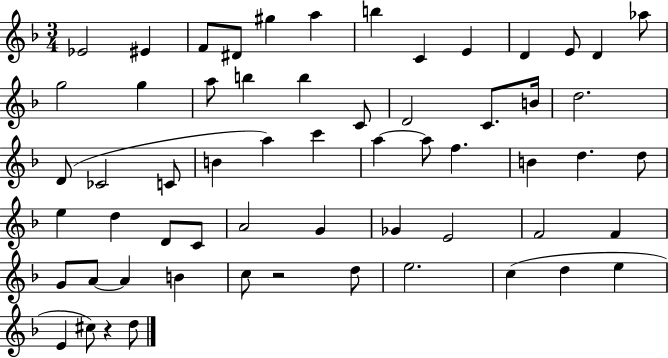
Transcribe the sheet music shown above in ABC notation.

X:1
T:
M:3/4
L:1/8
K:F
_E4 ^E2 | F ^D ^g2 a2 | =b2 C2 E2 | D2 E D2 _a |
g4 g2 | a =b2 =b2 C | D4 C3/2 =B/2 | d6 |
(D _C4 =C | =B2 a2) c'2 | a2- a f3 | =B2 d3 d |
e2 d2 D C | A4 G2 | _G2 E4 | F4 F2 |
G A- A2 =B2 | c z4 d | e6 | (c2 d2 e2 |
E2 ^c) z2 d |]